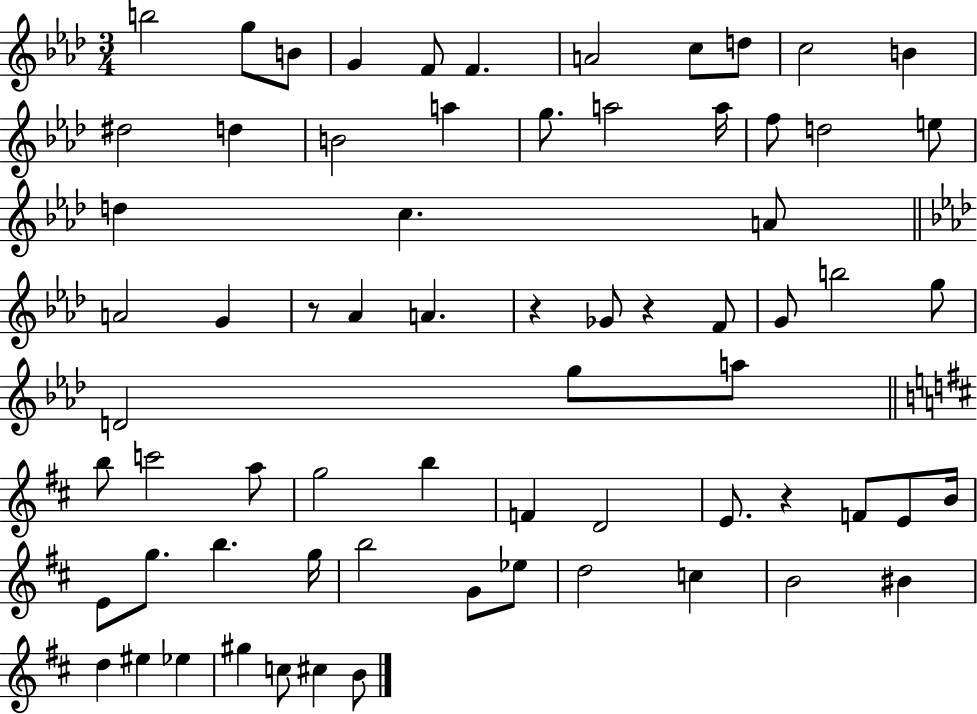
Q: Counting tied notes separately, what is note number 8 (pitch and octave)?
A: C5